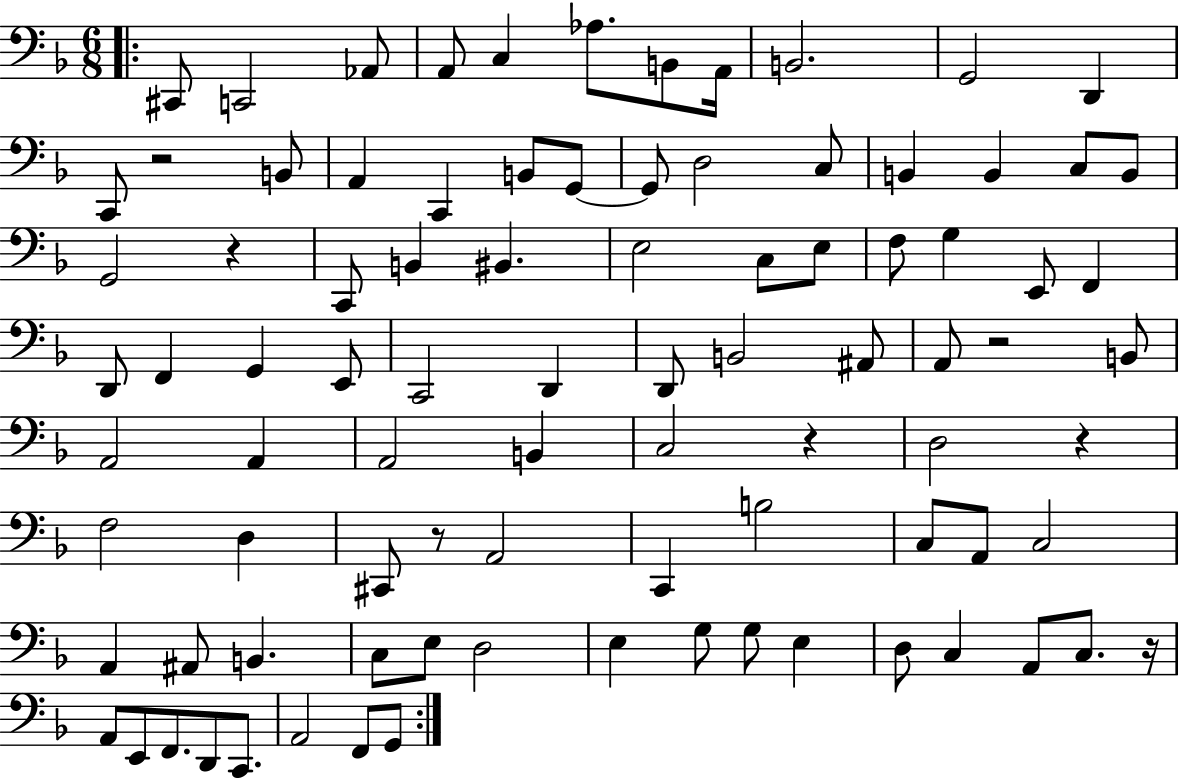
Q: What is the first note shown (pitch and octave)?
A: C#2